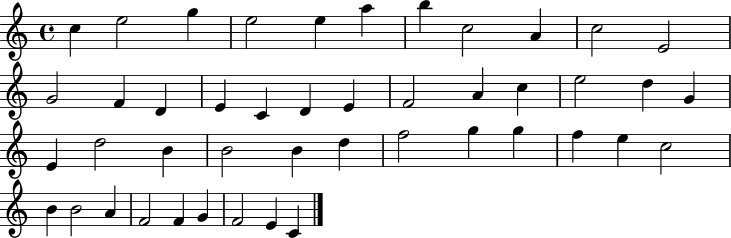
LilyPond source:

{
  \clef treble
  \time 4/4
  \defaultTimeSignature
  \key c \major
  c''4 e''2 g''4 | e''2 e''4 a''4 | b''4 c''2 a'4 | c''2 e'2 | \break g'2 f'4 d'4 | e'4 c'4 d'4 e'4 | f'2 a'4 c''4 | e''2 d''4 g'4 | \break e'4 d''2 b'4 | b'2 b'4 d''4 | f''2 g''4 g''4 | f''4 e''4 c''2 | \break b'4 b'2 a'4 | f'2 f'4 g'4 | f'2 e'4 c'4 | \bar "|."
}